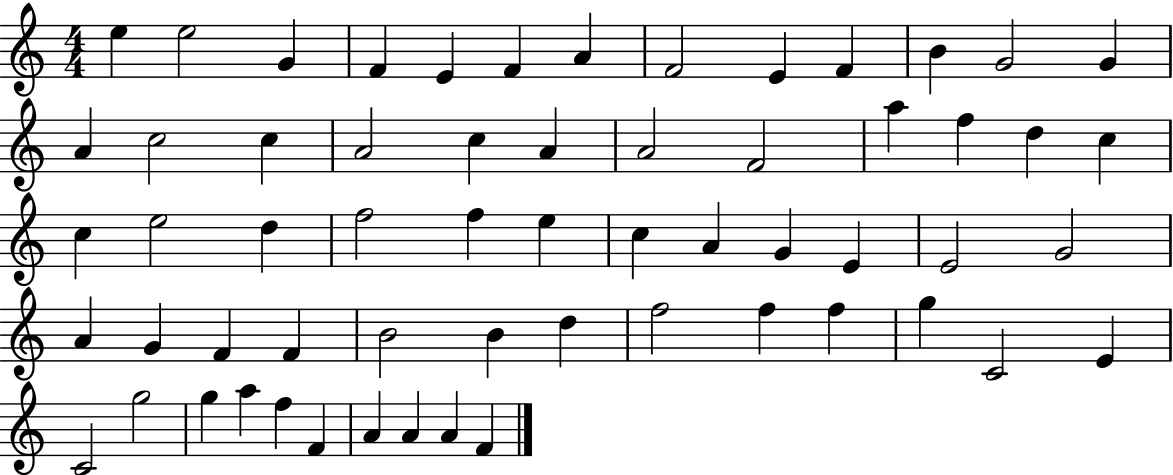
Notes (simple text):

E5/q E5/h G4/q F4/q E4/q F4/q A4/q F4/h E4/q F4/q B4/q G4/h G4/q A4/q C5/h C5/q A4/h C5/q A4/q A4/h F4/h A5/q F5/q D5/q C5/q C5/q E5/h D5/q F5/h F5/q E5/q C5/q A4/q G4/q E4/q E4/h G4/h A4/q G4/q F4/q F4/q B4/h B4/q D5/q F5/h F5/q F5/q G5/q C4/h E4/q C4/h G5/h G5/q A5/q F5/q F4/q A4/q A4/q A4/q F4/q